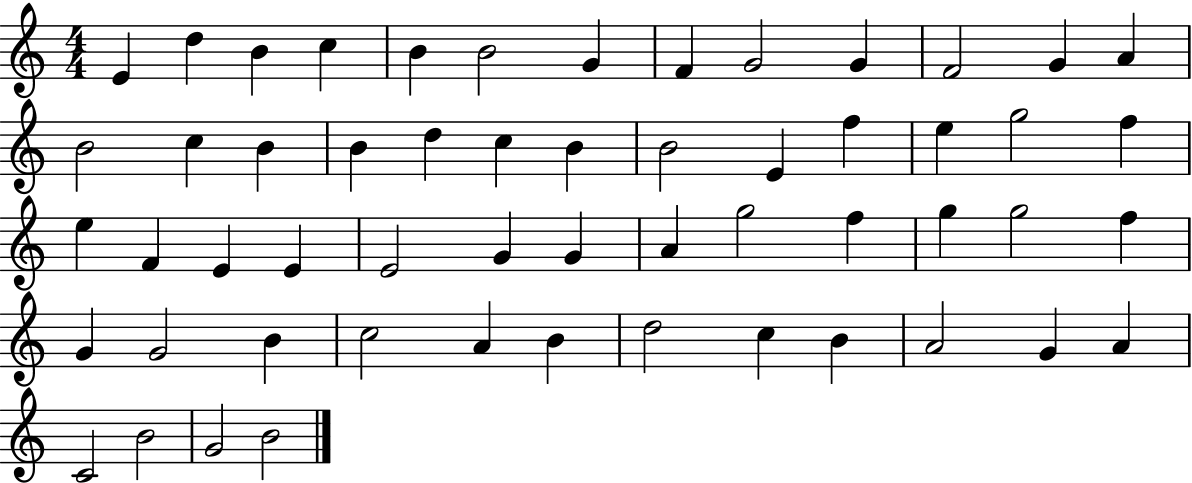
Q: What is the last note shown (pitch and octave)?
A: B4